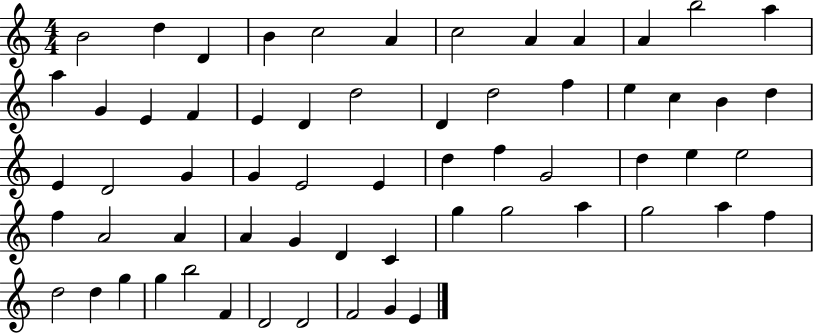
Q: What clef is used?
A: treble